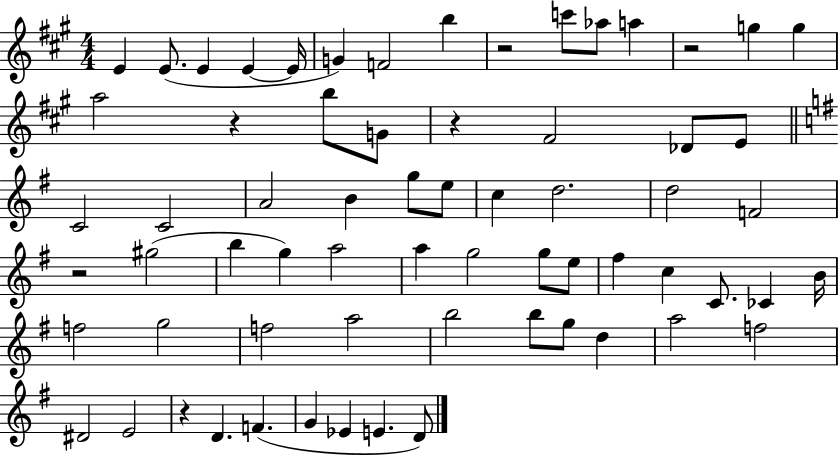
E4/q E4/e. E4/q E4/q E4/s G4/q F4/h B5/q R/h C6/e Ab5/e A5/q R/h G5/q G5/q A5/h R/q B5/e G4/e R/q F#4/h Db4/e E4/e C4/h C4/h A4/h B4/q G5/e E5/e C5/q D5/h. D5/h F4/h R/h G#5/h B5/q G5/q A5/h A5/q G5/h G5/e E5/e F#5/q C5/q C4/e. Cb4/q B4/s F5/h G5/h F5/h A5/h B5/h B5/e G5/e D5/q A5/h F5/h D#4/h E4/h R/q D4/q. F4/q. G4/q Eb4/q E4/q. D4/e